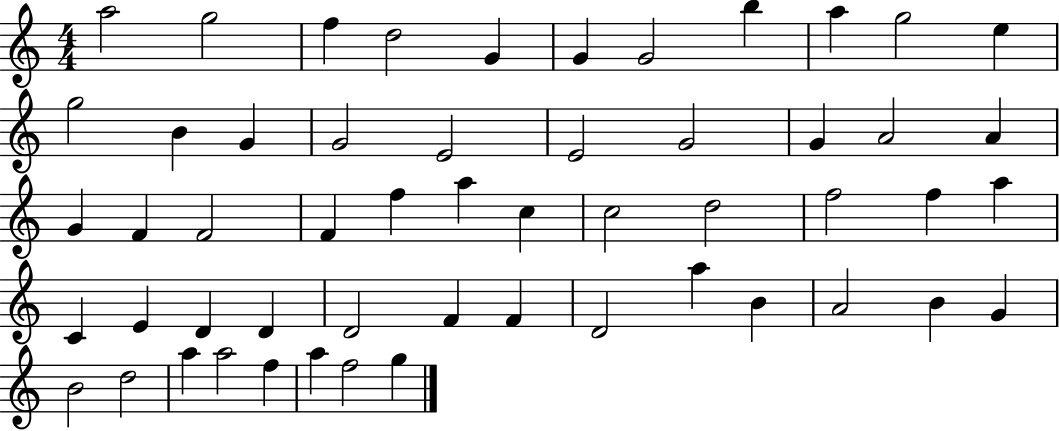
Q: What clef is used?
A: treble